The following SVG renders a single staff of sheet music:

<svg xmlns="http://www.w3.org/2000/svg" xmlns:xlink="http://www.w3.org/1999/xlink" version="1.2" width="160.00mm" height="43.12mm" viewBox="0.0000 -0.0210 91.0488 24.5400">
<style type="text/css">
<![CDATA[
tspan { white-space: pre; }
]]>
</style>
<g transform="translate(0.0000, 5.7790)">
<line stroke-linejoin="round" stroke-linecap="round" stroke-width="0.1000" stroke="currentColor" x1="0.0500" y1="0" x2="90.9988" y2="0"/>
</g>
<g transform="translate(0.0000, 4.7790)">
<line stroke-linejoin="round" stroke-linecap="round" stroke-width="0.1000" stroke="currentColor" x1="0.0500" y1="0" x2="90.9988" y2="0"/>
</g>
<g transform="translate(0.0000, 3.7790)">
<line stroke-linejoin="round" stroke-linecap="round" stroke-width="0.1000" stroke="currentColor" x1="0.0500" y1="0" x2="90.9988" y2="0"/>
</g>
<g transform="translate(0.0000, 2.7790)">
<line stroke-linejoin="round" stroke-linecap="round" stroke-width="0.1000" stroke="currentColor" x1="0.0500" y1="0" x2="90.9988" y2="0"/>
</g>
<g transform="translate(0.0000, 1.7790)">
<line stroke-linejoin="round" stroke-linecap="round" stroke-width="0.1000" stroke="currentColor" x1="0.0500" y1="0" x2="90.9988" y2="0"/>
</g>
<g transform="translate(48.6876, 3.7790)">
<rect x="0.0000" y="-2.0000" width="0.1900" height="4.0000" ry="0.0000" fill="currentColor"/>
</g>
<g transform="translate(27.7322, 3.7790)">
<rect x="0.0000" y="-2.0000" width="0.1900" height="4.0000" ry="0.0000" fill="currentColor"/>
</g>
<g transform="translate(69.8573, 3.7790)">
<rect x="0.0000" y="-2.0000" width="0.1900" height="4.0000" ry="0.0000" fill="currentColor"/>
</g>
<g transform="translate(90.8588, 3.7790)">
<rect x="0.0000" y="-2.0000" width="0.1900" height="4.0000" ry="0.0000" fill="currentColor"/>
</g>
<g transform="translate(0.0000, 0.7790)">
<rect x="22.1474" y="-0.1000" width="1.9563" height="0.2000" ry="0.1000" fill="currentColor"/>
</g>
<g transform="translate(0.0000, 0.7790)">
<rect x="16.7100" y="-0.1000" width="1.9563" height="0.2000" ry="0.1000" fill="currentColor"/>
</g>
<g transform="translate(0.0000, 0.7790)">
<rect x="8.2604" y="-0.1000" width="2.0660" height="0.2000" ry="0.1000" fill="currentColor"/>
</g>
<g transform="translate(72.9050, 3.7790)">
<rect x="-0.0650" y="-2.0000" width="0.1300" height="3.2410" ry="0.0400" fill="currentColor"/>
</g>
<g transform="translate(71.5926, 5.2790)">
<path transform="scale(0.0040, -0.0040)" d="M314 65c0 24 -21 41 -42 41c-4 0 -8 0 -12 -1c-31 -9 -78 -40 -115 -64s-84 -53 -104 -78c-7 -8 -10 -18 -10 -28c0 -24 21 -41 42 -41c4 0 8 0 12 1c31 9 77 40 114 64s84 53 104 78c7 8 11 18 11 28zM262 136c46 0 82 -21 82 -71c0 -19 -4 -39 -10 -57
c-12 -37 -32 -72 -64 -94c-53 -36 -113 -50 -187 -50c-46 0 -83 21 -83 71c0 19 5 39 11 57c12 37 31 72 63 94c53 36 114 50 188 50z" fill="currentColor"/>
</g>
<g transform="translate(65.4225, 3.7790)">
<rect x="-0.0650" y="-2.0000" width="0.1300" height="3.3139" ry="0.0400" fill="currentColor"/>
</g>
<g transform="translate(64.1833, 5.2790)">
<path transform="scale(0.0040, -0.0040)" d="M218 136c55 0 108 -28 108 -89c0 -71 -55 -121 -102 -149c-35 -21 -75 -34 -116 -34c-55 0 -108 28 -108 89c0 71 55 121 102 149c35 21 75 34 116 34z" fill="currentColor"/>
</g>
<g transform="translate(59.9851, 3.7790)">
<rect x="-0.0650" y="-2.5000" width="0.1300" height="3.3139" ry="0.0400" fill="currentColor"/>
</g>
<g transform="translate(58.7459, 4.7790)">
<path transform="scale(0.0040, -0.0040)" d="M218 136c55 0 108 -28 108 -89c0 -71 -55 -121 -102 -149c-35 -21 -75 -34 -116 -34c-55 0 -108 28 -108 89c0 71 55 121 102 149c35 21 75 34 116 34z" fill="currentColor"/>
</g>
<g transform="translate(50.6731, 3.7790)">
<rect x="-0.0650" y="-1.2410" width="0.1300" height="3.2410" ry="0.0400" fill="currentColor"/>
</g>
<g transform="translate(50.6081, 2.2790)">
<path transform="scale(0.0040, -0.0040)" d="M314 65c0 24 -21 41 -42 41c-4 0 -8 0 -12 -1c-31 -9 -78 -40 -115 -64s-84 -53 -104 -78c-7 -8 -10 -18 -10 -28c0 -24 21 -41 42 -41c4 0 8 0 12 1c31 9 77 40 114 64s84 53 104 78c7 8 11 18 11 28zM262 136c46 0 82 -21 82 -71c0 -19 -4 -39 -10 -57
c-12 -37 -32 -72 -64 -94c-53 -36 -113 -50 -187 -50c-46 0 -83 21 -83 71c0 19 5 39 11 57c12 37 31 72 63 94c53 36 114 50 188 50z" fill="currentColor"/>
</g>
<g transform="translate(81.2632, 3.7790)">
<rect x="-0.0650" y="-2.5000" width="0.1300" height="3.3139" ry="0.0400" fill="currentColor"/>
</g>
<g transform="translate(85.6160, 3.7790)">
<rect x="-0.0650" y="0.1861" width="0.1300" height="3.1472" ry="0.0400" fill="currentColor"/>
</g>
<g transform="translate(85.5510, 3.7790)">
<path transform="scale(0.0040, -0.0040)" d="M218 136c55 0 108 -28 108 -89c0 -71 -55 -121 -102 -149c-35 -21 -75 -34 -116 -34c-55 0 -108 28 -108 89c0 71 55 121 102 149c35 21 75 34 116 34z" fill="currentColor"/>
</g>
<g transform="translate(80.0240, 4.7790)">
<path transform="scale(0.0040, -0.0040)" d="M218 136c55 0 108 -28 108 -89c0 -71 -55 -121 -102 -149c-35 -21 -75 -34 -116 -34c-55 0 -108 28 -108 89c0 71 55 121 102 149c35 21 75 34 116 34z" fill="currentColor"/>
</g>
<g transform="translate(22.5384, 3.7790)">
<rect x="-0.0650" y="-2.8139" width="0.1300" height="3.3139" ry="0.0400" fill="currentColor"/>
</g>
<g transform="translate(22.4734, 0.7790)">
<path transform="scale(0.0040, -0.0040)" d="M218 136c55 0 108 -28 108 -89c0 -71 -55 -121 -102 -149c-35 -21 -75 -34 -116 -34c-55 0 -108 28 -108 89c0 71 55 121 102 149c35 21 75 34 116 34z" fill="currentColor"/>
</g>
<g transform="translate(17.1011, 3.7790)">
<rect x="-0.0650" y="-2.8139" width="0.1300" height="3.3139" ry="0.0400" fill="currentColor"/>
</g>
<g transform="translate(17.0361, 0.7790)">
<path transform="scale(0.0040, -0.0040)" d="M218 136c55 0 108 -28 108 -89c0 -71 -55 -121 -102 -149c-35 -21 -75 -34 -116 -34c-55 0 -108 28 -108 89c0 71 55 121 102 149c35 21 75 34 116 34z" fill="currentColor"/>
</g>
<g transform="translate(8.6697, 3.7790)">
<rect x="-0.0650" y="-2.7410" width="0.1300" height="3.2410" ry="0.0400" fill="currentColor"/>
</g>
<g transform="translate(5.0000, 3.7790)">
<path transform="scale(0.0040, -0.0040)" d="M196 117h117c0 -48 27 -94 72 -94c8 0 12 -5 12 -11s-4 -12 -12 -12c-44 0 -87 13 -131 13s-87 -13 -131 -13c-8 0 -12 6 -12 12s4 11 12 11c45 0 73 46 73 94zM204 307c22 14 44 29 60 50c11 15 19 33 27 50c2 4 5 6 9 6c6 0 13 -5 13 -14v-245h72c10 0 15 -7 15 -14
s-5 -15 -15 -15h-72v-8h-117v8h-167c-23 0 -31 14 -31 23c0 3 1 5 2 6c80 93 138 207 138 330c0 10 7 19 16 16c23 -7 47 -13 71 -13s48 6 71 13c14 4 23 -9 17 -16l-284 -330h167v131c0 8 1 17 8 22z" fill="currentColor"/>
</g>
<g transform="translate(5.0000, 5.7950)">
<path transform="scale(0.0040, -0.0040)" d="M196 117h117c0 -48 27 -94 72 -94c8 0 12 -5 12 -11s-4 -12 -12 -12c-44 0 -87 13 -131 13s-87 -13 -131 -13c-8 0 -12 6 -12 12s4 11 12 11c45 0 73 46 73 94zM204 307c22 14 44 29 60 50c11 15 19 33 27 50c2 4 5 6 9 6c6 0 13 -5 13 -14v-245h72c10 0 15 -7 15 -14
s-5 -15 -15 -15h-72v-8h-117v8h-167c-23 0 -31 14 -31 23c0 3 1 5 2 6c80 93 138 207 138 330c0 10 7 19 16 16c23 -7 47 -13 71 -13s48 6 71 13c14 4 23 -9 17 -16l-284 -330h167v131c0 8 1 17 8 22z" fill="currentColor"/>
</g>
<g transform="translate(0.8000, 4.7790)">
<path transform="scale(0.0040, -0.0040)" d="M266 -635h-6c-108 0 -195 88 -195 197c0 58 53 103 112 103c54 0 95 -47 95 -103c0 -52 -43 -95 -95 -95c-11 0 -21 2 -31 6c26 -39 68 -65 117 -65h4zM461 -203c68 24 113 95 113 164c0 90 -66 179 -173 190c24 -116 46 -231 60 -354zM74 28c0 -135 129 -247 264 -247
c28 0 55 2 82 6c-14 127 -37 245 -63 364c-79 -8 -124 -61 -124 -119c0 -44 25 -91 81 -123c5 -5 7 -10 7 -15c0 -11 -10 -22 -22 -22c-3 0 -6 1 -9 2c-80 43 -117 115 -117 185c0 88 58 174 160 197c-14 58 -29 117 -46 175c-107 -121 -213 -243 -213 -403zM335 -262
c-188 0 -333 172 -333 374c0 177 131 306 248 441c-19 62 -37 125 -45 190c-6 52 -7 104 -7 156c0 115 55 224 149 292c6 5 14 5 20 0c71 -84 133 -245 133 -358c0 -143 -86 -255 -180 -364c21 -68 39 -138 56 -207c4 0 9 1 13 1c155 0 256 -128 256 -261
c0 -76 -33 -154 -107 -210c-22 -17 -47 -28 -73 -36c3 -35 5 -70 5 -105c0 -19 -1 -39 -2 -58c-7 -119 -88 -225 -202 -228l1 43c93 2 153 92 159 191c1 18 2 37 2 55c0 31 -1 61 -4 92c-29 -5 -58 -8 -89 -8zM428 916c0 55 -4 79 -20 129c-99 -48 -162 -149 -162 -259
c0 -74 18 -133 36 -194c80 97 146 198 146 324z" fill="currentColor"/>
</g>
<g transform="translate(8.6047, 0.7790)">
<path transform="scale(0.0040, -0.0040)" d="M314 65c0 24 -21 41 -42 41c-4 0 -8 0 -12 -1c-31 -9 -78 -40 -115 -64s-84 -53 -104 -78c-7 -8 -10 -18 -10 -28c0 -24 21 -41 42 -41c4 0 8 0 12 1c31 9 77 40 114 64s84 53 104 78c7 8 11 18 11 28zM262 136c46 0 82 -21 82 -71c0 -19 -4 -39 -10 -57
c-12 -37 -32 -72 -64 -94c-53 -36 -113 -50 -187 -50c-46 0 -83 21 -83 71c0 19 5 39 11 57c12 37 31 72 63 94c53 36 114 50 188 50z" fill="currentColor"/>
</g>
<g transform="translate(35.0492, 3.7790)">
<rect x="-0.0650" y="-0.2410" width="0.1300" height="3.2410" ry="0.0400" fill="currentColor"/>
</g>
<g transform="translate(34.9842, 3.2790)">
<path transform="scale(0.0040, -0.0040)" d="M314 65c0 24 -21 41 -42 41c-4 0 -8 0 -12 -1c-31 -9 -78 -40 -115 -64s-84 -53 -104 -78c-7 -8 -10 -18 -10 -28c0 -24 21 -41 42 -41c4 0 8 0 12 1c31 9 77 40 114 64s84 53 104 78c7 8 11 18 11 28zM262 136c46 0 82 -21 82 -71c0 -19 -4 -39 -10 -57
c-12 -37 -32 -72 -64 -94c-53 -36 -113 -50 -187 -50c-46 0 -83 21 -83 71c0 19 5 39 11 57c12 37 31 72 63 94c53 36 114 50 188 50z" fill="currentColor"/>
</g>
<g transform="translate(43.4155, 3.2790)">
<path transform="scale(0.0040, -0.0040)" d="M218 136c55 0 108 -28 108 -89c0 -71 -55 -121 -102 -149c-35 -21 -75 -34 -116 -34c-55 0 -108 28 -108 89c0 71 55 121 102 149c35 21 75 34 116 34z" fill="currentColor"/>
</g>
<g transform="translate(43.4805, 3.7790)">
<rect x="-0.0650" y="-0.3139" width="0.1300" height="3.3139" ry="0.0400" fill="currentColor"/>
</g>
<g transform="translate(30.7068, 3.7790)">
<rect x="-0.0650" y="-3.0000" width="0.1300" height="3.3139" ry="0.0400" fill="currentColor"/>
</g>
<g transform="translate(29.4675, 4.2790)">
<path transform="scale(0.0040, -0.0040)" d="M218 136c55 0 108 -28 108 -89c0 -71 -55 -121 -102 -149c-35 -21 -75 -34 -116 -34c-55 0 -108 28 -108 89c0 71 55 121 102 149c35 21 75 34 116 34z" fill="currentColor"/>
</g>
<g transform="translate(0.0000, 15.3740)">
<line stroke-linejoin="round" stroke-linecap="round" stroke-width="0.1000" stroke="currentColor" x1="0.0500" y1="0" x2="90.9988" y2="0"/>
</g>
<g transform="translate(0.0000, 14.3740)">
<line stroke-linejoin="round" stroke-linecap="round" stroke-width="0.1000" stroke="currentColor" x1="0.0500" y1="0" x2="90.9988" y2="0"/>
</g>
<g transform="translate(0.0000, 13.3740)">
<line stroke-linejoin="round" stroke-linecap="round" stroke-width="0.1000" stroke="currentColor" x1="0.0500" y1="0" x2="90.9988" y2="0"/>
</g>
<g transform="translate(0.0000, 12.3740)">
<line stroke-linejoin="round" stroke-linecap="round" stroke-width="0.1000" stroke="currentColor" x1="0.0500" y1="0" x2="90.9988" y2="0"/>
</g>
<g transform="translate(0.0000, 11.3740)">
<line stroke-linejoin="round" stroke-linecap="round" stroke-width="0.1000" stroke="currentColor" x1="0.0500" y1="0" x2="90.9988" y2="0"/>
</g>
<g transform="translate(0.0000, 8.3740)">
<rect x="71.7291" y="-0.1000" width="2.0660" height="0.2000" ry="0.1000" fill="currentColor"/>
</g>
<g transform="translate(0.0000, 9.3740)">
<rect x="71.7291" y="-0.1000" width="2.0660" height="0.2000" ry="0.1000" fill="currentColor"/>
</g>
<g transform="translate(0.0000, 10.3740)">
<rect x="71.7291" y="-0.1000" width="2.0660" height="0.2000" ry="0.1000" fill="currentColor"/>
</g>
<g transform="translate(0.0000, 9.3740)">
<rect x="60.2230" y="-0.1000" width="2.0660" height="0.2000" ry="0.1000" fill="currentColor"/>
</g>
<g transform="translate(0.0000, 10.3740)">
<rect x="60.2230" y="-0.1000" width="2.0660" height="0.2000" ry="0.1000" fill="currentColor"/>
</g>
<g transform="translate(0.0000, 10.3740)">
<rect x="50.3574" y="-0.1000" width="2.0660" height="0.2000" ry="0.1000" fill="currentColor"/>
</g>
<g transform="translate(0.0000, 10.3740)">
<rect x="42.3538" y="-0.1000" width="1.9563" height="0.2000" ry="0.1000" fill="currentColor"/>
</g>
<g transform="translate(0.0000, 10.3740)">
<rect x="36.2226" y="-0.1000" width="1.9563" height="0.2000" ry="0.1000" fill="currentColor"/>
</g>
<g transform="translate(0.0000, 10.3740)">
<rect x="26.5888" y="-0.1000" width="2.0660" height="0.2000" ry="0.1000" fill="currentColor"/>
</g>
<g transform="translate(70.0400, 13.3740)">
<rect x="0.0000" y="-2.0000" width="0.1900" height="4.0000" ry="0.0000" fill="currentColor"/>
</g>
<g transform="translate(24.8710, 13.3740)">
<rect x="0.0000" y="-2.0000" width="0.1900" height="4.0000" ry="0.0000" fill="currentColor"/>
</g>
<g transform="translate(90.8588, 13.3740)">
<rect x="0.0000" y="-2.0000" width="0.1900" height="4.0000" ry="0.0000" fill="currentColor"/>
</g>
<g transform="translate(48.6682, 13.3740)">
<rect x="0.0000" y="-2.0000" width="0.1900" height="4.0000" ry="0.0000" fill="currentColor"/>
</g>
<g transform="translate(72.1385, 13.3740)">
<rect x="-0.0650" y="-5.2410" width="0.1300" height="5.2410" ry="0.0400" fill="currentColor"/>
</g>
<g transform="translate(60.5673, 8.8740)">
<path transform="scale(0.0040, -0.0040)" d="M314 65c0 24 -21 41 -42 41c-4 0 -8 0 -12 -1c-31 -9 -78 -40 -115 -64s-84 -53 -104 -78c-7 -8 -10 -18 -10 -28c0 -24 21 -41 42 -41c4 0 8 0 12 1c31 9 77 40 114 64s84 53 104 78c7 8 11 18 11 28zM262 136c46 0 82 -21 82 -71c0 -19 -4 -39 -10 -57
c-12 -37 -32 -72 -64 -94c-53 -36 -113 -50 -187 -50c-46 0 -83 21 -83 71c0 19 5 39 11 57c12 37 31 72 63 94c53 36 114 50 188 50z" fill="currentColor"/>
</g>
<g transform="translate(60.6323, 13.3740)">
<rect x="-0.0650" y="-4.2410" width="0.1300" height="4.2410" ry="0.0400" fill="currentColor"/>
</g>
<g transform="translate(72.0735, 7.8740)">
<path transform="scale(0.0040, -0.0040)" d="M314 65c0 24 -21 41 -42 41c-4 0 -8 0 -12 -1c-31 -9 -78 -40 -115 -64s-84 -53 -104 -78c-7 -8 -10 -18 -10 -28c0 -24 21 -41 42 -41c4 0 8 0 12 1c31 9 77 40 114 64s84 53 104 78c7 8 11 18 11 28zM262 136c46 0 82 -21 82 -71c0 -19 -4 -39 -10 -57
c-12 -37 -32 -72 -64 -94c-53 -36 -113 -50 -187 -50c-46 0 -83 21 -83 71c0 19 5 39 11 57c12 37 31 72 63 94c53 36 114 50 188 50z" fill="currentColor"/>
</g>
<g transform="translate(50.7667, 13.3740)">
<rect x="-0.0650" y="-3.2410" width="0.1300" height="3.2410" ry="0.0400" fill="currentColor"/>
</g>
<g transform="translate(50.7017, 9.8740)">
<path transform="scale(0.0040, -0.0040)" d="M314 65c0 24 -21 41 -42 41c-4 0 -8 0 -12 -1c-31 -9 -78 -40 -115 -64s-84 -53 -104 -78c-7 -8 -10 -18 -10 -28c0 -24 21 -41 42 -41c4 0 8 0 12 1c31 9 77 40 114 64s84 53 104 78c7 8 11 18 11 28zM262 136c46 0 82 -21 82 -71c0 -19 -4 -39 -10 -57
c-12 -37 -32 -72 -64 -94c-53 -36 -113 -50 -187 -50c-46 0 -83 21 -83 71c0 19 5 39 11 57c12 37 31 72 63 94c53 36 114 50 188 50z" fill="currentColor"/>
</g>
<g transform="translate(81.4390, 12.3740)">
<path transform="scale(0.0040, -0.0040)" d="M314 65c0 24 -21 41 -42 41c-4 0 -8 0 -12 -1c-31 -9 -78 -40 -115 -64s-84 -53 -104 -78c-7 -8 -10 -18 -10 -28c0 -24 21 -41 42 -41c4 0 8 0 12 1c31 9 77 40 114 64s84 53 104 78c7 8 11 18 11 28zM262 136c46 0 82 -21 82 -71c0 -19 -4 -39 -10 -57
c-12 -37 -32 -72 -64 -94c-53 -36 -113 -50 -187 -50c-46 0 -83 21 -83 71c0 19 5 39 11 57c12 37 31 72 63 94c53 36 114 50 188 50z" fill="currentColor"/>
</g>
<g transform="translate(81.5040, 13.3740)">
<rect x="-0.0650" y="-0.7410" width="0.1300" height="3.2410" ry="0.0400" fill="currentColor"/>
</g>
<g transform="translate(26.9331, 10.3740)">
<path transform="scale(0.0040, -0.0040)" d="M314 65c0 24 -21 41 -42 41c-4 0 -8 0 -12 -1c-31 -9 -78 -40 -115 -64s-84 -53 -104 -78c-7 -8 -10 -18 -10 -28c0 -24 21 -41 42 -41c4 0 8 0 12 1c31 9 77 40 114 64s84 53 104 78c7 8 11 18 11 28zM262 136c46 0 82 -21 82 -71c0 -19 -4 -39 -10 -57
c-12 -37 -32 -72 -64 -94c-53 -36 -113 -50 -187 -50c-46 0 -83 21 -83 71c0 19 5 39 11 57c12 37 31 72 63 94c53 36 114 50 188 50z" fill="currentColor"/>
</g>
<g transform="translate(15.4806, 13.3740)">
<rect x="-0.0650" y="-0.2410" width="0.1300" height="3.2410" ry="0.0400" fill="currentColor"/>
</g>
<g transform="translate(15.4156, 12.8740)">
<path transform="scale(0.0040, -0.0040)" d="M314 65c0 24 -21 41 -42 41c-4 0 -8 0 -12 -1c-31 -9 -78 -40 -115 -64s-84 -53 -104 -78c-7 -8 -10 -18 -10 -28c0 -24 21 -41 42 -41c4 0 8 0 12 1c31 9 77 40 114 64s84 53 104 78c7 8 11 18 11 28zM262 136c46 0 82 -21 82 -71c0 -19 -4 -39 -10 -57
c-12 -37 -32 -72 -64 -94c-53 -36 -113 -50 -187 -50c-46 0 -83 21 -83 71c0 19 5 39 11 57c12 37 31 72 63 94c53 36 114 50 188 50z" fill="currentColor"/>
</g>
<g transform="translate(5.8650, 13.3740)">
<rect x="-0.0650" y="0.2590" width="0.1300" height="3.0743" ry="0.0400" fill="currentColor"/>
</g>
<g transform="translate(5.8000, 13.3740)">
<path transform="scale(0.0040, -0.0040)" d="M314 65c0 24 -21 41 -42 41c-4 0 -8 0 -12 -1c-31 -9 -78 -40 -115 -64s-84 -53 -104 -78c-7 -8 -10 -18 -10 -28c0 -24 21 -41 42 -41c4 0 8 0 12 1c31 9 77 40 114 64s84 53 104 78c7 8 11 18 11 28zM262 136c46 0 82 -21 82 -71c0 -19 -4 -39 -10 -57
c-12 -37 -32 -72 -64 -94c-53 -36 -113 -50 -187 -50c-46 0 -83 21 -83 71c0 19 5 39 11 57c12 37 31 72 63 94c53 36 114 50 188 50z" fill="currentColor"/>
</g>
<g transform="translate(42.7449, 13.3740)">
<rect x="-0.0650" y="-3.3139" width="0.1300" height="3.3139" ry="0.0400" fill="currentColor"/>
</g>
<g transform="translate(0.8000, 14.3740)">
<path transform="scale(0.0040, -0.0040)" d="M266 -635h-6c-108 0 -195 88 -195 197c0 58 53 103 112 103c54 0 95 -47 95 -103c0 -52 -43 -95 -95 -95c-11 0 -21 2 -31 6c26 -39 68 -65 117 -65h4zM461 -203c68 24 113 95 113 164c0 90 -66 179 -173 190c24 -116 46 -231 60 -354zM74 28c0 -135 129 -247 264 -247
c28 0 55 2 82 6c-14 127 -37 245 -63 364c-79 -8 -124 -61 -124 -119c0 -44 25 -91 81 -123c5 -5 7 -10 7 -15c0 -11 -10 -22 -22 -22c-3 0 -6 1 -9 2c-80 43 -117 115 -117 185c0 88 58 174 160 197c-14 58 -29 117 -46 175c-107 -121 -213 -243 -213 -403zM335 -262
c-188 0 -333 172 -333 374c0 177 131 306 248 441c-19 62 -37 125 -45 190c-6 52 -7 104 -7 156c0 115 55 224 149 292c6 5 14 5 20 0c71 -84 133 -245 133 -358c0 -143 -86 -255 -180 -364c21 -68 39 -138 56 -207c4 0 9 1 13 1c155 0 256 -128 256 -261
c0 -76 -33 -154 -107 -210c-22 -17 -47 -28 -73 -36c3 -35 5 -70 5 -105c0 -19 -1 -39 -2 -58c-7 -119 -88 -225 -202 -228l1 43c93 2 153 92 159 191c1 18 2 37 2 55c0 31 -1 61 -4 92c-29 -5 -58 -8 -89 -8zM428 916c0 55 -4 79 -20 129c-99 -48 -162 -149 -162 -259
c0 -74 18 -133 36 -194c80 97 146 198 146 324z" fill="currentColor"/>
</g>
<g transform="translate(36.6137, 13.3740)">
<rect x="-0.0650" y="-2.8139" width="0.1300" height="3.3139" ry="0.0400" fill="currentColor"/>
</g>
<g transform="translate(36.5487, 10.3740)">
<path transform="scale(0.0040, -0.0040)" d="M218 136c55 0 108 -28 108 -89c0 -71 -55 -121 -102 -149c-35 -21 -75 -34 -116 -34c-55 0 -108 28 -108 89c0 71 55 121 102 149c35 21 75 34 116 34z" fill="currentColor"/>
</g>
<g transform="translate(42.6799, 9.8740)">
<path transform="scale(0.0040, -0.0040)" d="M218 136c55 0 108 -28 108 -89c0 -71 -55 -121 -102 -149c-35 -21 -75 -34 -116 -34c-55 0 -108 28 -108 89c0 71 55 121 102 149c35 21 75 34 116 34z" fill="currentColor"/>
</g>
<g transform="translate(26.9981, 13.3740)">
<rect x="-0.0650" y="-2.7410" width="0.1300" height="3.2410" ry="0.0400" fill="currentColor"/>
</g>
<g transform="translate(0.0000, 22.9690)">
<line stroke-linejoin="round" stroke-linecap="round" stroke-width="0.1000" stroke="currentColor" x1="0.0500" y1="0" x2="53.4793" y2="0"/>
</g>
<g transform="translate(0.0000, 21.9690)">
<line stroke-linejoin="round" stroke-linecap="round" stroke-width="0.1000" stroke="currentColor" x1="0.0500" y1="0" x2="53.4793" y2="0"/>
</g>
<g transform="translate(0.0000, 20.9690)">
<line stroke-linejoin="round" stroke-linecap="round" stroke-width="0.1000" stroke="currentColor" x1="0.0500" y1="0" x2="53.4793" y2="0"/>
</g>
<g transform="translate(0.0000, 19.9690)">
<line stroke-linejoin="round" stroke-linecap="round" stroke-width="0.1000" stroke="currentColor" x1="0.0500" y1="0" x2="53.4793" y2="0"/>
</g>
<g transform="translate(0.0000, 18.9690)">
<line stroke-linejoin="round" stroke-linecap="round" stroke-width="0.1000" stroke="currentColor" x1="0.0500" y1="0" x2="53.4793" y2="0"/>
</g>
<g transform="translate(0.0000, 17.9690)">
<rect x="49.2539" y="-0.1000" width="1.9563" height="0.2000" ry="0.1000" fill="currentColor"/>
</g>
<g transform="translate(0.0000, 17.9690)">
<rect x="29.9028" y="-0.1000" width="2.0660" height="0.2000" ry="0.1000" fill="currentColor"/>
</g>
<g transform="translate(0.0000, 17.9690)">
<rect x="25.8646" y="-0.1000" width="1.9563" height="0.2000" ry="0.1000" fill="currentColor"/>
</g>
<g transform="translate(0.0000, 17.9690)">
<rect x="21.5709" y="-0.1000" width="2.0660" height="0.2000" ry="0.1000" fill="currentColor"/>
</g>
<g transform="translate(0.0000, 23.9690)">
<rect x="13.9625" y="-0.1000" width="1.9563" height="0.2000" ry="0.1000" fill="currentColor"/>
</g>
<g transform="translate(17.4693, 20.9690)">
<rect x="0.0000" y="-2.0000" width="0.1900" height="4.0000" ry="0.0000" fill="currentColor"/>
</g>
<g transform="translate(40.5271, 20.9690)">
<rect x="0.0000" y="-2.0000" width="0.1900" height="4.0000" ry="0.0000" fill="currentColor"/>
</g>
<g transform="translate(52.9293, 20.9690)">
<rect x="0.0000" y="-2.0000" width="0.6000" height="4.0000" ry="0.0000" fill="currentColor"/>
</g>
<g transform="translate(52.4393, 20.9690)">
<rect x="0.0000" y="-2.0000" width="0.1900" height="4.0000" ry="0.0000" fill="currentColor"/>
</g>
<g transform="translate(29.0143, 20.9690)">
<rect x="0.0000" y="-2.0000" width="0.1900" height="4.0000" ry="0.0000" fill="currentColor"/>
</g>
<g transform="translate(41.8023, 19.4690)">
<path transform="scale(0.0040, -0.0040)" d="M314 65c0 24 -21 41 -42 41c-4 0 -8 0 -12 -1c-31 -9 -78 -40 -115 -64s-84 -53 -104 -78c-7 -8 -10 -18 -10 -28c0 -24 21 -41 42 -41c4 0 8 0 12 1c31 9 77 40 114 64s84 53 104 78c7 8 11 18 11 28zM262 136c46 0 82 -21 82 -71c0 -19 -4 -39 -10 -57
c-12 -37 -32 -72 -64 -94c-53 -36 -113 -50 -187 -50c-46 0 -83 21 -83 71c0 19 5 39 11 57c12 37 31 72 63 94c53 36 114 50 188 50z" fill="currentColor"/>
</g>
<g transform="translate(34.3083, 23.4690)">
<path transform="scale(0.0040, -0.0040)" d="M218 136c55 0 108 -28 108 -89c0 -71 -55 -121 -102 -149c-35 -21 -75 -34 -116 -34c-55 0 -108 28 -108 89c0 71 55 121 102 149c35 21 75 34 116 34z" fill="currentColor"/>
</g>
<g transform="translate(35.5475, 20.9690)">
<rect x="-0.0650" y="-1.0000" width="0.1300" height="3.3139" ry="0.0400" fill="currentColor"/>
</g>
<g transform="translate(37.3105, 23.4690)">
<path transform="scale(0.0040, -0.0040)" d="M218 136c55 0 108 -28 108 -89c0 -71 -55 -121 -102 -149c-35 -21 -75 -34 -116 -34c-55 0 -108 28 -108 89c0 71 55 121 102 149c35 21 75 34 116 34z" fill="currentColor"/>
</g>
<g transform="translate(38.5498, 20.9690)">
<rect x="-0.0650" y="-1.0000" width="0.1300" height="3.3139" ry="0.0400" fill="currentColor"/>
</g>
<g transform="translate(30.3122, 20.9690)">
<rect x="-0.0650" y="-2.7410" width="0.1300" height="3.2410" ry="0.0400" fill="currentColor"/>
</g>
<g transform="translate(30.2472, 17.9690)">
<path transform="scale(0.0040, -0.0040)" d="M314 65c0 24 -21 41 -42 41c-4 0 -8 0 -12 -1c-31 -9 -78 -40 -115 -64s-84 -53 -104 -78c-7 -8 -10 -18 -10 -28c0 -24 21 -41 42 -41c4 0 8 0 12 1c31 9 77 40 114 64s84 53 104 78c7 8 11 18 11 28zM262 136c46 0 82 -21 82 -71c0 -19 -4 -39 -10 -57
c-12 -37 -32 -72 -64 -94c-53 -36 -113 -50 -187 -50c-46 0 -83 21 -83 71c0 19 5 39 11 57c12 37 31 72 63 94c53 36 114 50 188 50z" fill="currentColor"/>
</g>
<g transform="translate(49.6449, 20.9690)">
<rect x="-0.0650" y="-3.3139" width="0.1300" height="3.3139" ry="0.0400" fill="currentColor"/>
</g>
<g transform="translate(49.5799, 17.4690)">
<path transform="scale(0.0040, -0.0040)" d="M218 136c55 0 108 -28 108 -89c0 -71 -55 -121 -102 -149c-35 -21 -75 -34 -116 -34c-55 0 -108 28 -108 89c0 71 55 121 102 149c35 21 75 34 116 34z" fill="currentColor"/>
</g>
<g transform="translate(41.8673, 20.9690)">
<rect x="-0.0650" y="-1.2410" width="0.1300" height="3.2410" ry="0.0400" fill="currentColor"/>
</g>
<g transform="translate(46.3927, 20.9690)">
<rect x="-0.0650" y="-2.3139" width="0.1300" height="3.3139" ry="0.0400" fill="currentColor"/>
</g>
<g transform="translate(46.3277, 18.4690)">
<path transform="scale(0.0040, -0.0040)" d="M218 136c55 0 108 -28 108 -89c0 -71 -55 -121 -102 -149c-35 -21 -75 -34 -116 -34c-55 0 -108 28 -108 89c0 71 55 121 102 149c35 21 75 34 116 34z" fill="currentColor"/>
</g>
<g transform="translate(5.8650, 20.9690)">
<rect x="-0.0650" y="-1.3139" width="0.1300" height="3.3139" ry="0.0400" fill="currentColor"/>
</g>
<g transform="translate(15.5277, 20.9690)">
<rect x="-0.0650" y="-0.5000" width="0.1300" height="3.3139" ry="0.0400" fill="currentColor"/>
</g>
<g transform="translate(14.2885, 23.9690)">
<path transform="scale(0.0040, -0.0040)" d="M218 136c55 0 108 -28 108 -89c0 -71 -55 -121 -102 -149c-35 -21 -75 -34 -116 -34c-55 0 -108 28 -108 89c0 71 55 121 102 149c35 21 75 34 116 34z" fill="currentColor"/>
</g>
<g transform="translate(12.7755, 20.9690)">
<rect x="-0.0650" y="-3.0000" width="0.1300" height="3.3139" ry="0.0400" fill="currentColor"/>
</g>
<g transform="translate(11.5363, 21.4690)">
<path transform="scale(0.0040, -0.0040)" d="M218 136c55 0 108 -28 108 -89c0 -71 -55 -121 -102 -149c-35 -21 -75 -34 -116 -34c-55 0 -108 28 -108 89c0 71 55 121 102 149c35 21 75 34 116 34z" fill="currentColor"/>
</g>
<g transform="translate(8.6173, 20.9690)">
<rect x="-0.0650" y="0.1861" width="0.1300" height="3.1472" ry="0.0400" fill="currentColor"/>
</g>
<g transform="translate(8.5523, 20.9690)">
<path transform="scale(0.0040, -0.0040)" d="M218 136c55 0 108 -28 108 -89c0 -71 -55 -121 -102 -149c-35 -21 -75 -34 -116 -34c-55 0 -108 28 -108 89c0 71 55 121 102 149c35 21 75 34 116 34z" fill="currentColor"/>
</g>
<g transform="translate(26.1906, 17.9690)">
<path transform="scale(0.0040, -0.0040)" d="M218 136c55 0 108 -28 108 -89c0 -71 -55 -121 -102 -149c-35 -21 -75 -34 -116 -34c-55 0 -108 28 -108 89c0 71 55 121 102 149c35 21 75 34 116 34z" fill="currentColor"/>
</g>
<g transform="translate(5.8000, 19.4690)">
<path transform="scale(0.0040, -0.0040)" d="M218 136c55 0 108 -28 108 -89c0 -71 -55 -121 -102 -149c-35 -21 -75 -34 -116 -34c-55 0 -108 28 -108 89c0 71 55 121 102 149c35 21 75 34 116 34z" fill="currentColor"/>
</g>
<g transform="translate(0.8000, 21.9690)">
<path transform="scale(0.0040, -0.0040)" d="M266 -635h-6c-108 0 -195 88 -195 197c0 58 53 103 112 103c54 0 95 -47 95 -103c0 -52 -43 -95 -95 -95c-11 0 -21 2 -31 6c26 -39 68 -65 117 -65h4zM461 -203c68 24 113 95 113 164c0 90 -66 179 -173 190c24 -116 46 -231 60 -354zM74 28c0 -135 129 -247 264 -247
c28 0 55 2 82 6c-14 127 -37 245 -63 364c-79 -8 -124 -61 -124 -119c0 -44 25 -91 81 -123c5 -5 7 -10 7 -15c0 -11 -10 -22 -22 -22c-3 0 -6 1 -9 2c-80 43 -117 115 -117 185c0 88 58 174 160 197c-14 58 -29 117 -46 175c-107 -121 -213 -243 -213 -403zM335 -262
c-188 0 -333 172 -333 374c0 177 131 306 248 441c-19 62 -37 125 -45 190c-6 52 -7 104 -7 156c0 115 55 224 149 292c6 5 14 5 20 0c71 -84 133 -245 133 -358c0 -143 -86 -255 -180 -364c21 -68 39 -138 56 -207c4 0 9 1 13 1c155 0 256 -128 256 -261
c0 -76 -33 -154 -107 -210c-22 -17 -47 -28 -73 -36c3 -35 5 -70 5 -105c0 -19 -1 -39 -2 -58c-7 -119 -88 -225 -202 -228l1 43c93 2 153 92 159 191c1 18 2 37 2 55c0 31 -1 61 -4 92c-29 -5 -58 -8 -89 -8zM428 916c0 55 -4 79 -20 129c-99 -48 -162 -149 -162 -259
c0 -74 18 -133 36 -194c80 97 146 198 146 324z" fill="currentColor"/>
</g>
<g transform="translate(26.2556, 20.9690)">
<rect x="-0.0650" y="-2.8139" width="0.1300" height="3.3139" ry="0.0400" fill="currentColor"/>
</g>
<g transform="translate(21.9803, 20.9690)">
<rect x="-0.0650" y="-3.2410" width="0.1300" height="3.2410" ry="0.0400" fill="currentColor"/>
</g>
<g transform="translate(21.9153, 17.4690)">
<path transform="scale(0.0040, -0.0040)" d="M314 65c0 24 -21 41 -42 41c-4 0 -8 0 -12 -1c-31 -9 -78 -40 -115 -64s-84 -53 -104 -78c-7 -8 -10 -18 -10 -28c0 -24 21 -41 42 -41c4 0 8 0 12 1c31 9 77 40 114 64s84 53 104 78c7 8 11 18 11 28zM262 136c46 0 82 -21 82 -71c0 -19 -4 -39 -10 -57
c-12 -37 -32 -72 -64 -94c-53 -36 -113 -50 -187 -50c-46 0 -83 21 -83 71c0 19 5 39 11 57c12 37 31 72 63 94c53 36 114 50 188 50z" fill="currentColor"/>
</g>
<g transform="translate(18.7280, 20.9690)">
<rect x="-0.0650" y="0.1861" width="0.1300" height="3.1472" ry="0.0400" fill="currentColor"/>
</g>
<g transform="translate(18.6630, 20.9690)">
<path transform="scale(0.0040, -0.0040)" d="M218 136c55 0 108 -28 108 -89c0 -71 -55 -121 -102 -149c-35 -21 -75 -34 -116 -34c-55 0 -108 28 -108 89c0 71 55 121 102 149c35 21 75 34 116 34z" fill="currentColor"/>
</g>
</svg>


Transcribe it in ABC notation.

X:1
T:
M:4/4
L:1/8
K:C
a4 a2 a2 | A2 c4 c2 | e4 G2 F2 | F4 G2 B2 |
B4 c4 | a4 a2 b2 | b4 d'4 | f'4 d4 |
e2 B2 A2 C2 | B2 b4 a2 | a4 D2 D2 | e4 g2 b2 |]